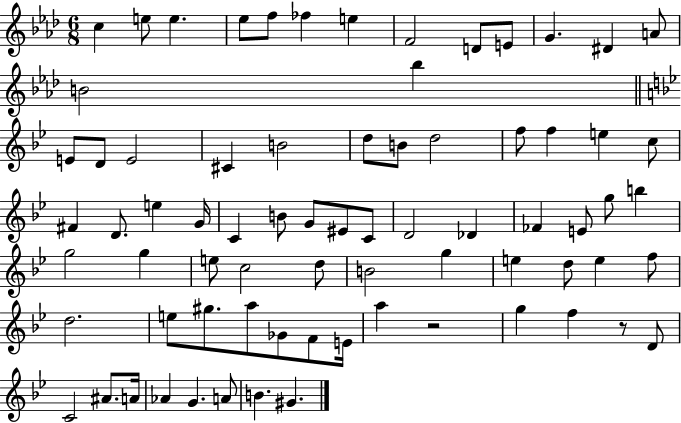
{
  \clef treble
  \numericTimeSignature
  \time 6/8
  \key aes \major
  c''4 e''8 e''4. | ees''8 f''8 fes''4 e''4 | f'2 d'8 e'8 | g'4. dis'4 a'8 | \break b'2 bes''4 | \bar "||" \break \key bes \major e'8 d'8 e'2 | cis'4 b'2 | d''8 b'8 d''2 | f''8 f''4 e''4 c''8 | \break fis'4 d'8. e''4 g'16 | c'4 b'8 g'8 eis'8 c'8 | d'2 des'4 | fes'4 e'8 g''8 b''4 | \break g''2 g''4 | e''8 c''2 d''8 | b'2 g''4 | e''4 d''8 e''4 f''8 | \break d''2. | e''8 gis''8. a''8 ges'8 f'8 e'16 | a''4 r2 | g''4 f''4 r8 d'8 | \break c'2 ais'8. a'16 | aes'4 g'4. a'8 | b'4. gis'4. | \bar "|."
}